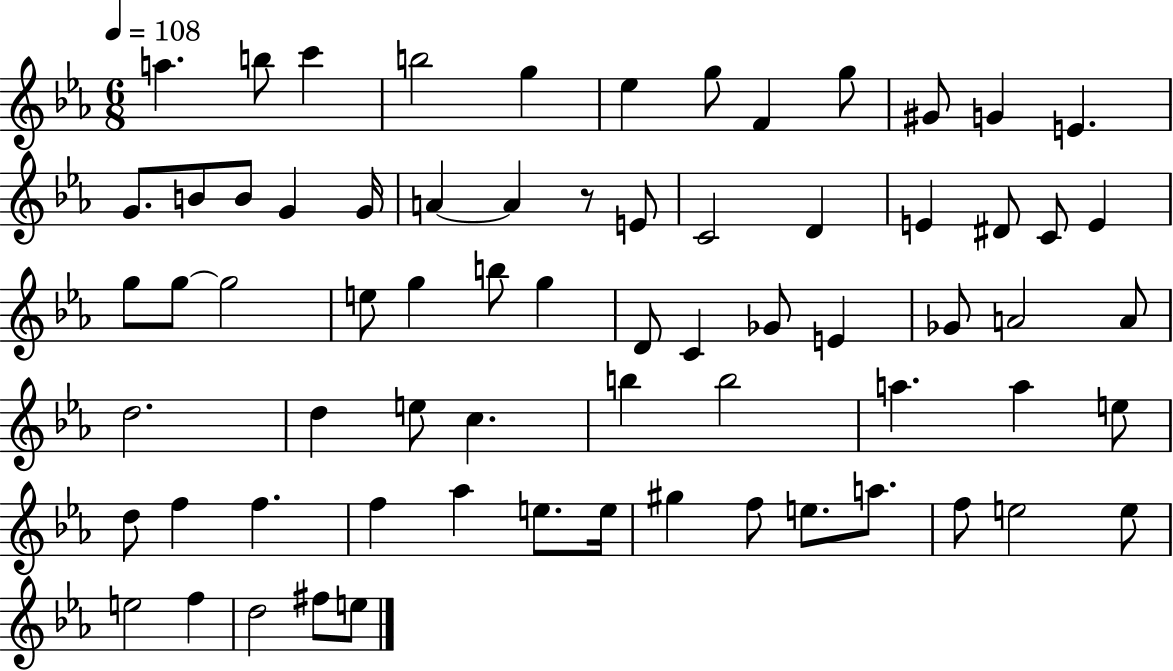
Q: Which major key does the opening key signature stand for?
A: Eb major